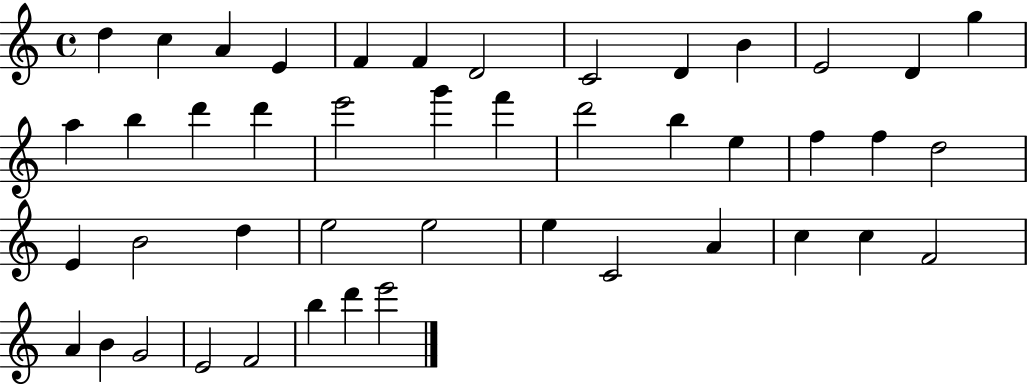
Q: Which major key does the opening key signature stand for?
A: C major